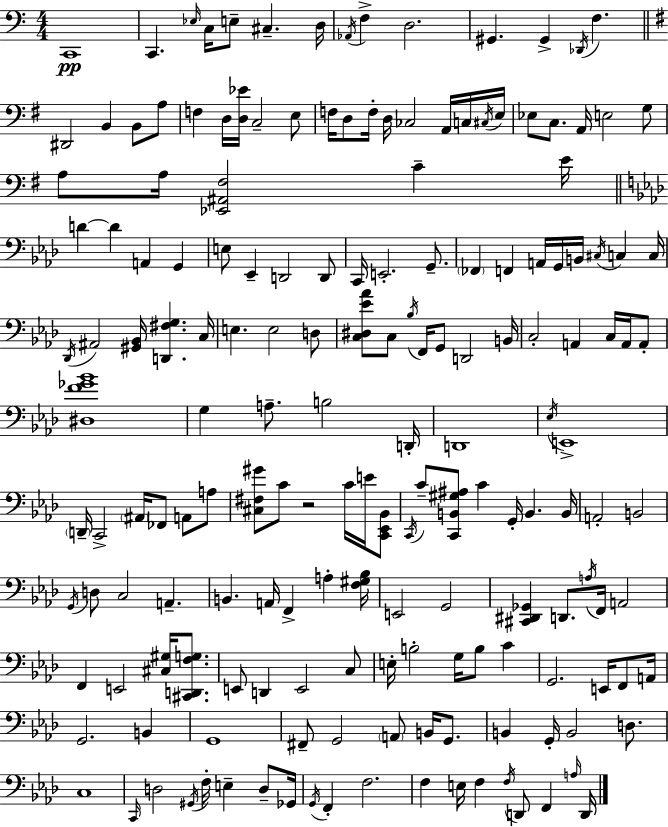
C2/w C2/q. {Eb3/s} C3/s E3/e C#3/q. D3/s {Ab2/s} F3/q D3/h. G#2/q. G#2/q {Db2/s} F3/q. D#2/h B2/q B2/e A3/e F3/q D3/s [D3,Eb4]/s C3/h E3/e F3/s D3/e F3/s D3/s Cb3/h A2/s C3/s {C#3/s} E3/s Eb3/e C3/e. A2/s E3/h G3/e A3/e A3/s [Eb2,A#2,F#3]/h C4/q E4/s D4/q D4/q A2/q G2/q E3/e Eb2/q D2/h D2/e C2/s E2/h. G2/e. Fb2/q F2/q A2/s G2/s B2/s {C#3/s} C3/q C3/s {Db2/s} A#2/h [G#2,Bb2]/s [D2,F#3,G3]/q. C3/s E3/q. E3/h D3/e [C3,D#3,Eb4,Ab4]/e C3/e {Bb3/s} F2/s G2/e D2/h B2/s C3/h A2/q C3/s A2/s A2/e [D#3,F4,Gb4,Bb4]/w G3/q A3/e. B3/h D2/s D2/w {Eb3/s} E2/w D2/s C2/h A#2/s Fb2/e A2/e A3/e [C#3,F#3,G#4]/e C4/e R/h C4/s E4/s [C2,Eb2,Bb2]/e {C2/s} C4/e [C2,B2,G#3,A#3]/e C4/q G2/s B2/q. B2/s A2/h B2/h {G2/s} D3/e C3/h A2/q. B2/q. A2/s F2/q A3/q [F3,G#3,Bb3]/s E2/h G2/h [C#2,D#2,Gb2]/q D2/e. {A3/s} F2/s A2/h F2/q E2/h [C#3,G#3]/s [C#2,D2,F3,G3]/e. E2/e D2/q E2/h C3/e E3/s B3/h G3/s B3/e C4/q G2/h. E2/s F2/e A2/s G2/h. B2/q G2/w F#2/e G2/h A2/e B2/s G2/e. B2/q G2/s B2/h D3/e. C3/w {C2/s} D3/h {G#2/s} F3/s E3/q D3/e Gb2/s {G2/s} F2/q F3/h. F3/q E3/s F3/q {F3/s} D2/e F2/q {A3/s} D2/s